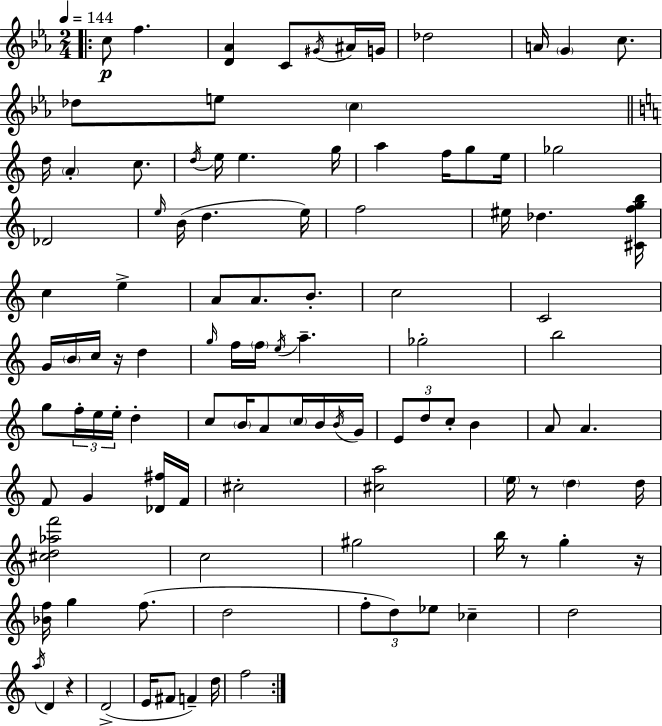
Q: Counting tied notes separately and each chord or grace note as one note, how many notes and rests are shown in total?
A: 107